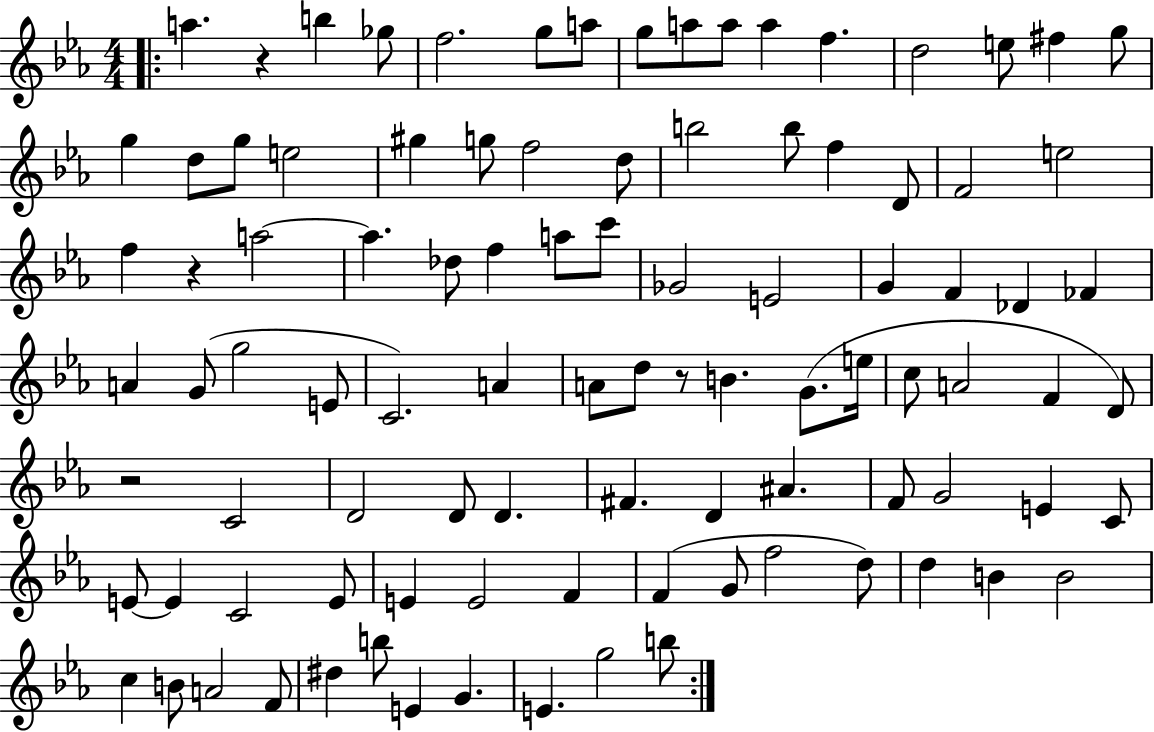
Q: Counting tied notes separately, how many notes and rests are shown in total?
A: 97